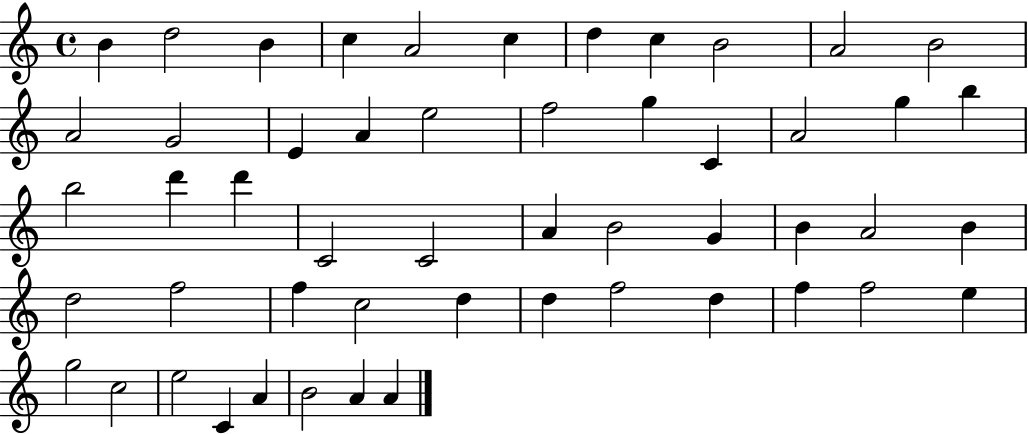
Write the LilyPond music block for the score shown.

{
  \clef treble
  \time 4/4
  \defaultTimeSignature
  \key c \major
  b'4 d''2 b'4 | c''4 a'2 c''4 | d''4 c''4 b'2 | a'2 b'2 | \break a'2 g'2 | e'4 a'4 e''2 | f''2 g''4 c'4 | a'2 g''4 b''4 | \break b''2 d'''4 d'''4 | c'2 c'2 | a'4 b'2 g'4 | b'4 a'2 b'4 | \break d''2 f''2 | f''4 c''2 d''4 | d''4 f''2 d''4 | f''4 f''2 e''4 | \break g''2 c''2 | e''2 c'4 a'4 | b'2 a'4 a'4 | \bar "|."
}